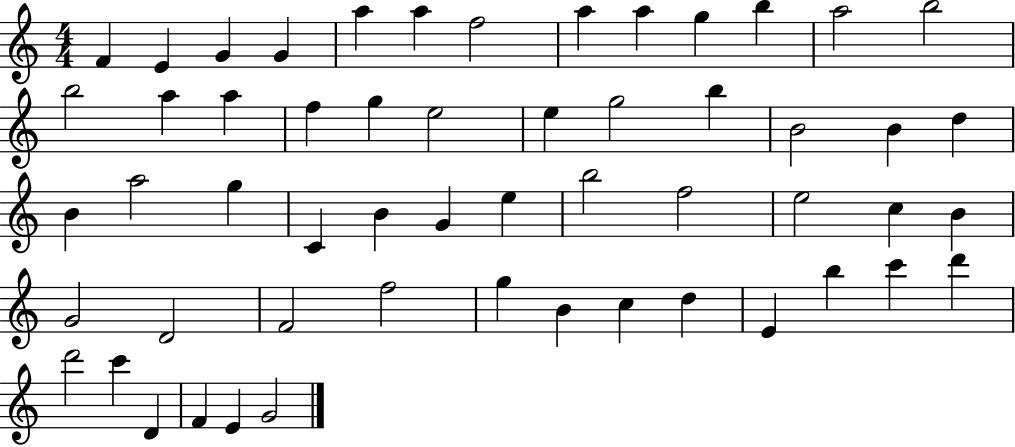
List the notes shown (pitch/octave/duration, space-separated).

F4/q E4/q G4/q G4/q A5/q A5/q F5/h A5/q A5/q G5/q B5/q A5/h B5/h B5/h A5/q A5/q F5/q G5/q E5/h E5/q G5/h B5/q B4/h B4/q D5/q B4/q A5/h G5/q C4/q B4/q G4/q E5/q B5/h F5/h E5/h C5/q B4/q G4/h D4/h F4/h F5/h G5/q B4/q C5/q D5/q E4/q B5/q C6/q D6/q D6/h C6/q D4/q F4/q E4/q G4/h